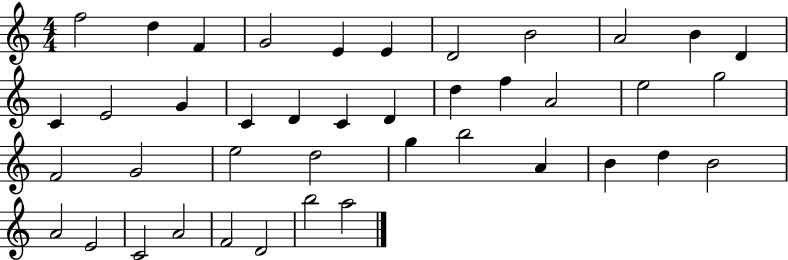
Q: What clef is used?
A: treble